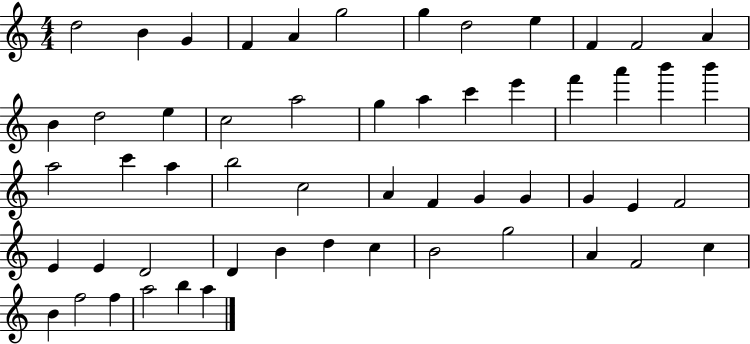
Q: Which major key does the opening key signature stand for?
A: C major